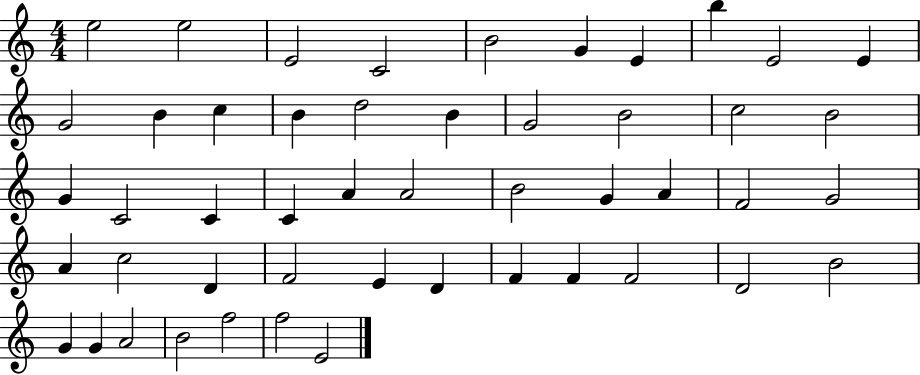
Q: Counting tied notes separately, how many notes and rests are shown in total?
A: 49